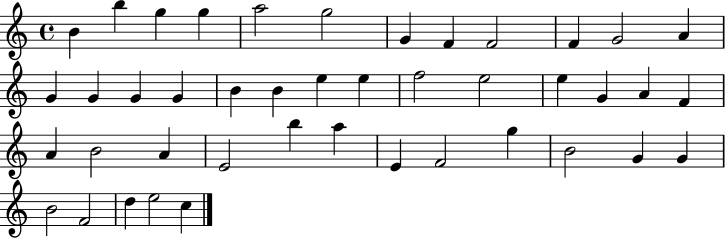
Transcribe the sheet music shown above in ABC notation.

X:1
T:
M:C
L:1/8
K:C
B2 b2 g2 g2 | a4 g4 | G2 F2 F4 | F2 G4 A2 |
G2 G2 G2 G2 | B2 B2 e2 e2 | f4 e4 | e2 G2 A2 F2 |
A2 B4 A2 | E4 b2 a2 | E2 F4 g2 | B4 G2 G2 |
B4 F4 | d2 e4 c2 |]